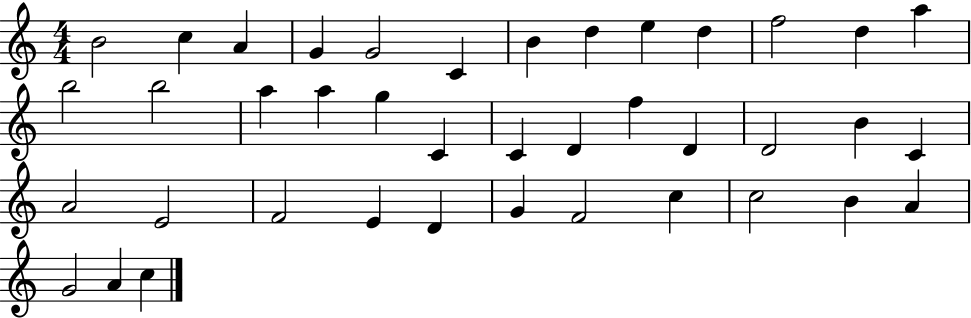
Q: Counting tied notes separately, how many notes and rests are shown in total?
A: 40